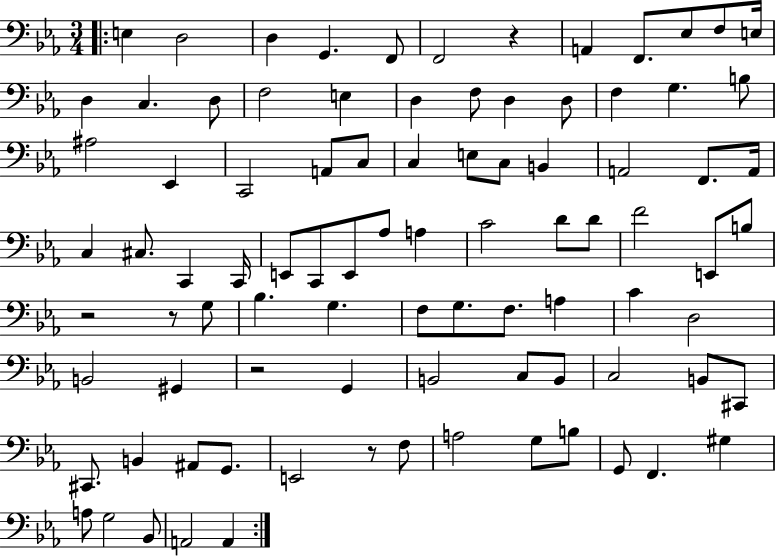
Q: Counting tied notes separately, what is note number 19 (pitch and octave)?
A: D3